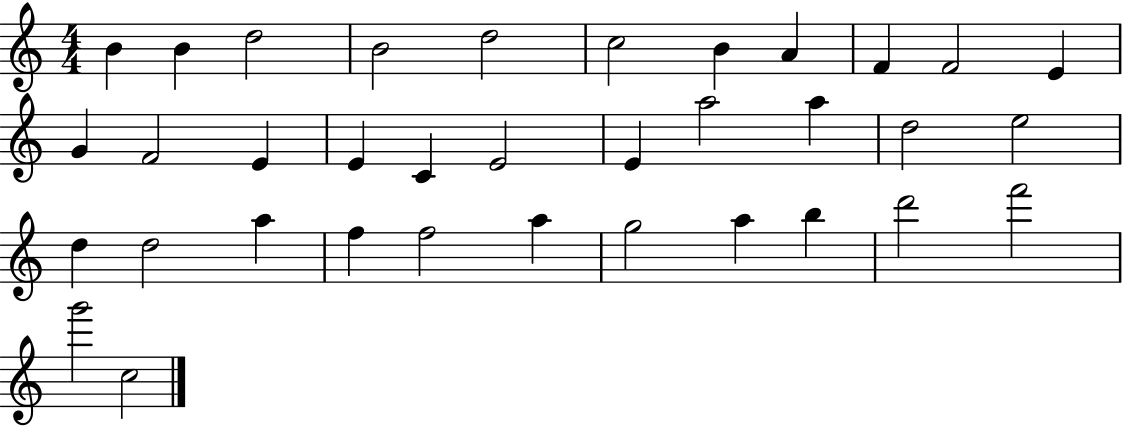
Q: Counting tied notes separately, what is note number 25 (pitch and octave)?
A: A5